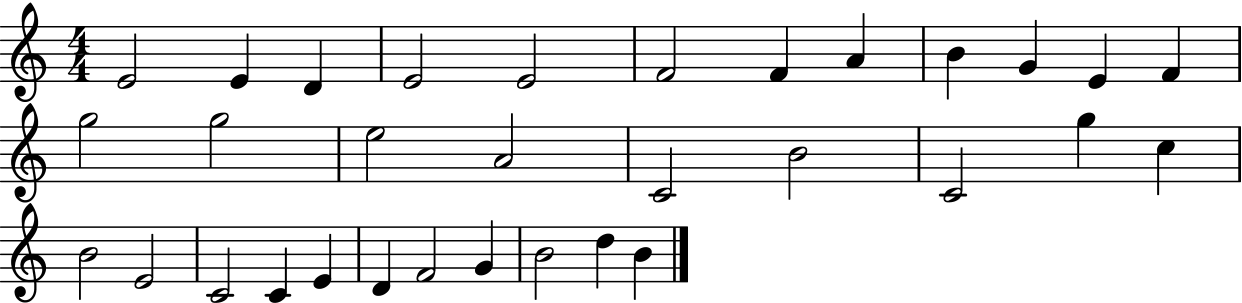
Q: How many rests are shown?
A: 0